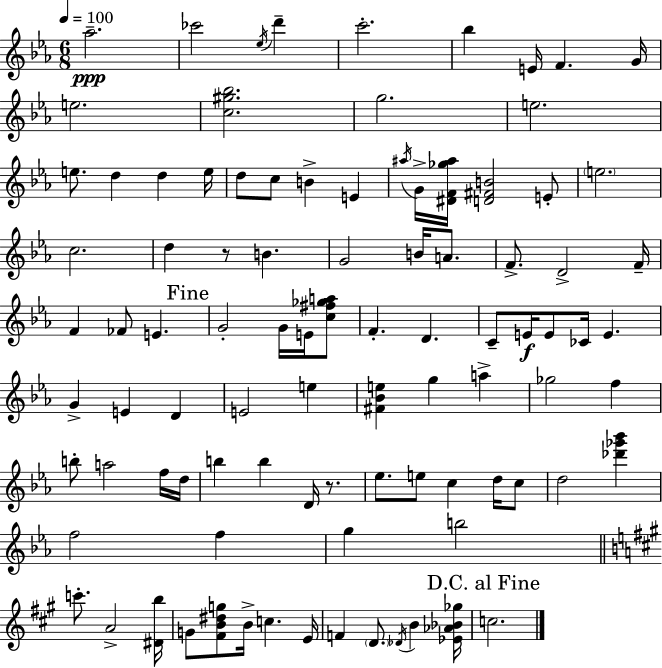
Ab5/h. Cb6/h {Eb5/s} D6/q C6/h. Bb5/q E4/s F4/q. G4/s E5/h. [C5,G#5,Bb5]/h. G5/h. E5/h. E5/e. D5/q D5/q E5/s D5/e C5/e B4/q E4/q {A#5/s} G4/s [D#4,F4,Gb5,A#5]/s [D4,F#4,B4]/h E4/e E5/h. C5/h. D5/q R/e B4/q. G4/h B4/s A4/e. F4/e. D4/h F4/s F4/q Fb4/e E4/q. G4/h G4/s E4/s [C5,F#5,Gb5,A5]/e F4/q. D4/q. C4/e E4/s E4/e Cb4/s E4/q. G4/q E4/q D4/q E4/h E5/q [F#4,Bb4,E5]/q G5/q A5/q Gb5/h F5/q B5/e A5/h F5/s D5/s B5/q B5/q D4/s R/e. Eb5/e. E5/e C5/q D5/s C5/e D5/h [Db6,Gb6,Bb6]/q F5/h F5/q G5/q B5/h C6/e. A4/h [D#4,B5]/s G4/e [F#4,B4,D#5,G5]/e B4/s C5/q. E4/s F4/q D4/e. {Db4/s} B4/q [Eb4,Ab4,Bb4,Gb5]/s C5/h.